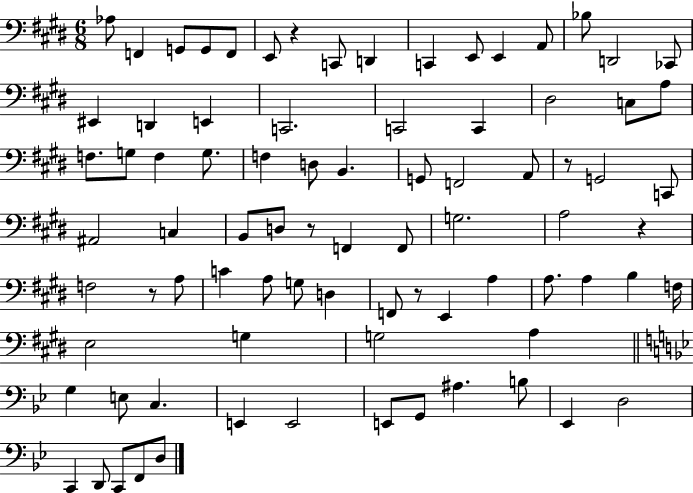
{
  \clef bass
  \numericTimeSignature
  \time 6/8
  \key e \major
  aes8 f,4 g,8 g,8 f,8 | e,8 r4 c,8 d,4 | c,4 e,8 e,4 a,8 | bes8 d,2 ces,8 | \break eis,4 d,4 e,4 | c,2. | c,2 c,4 | dis2 c8 a8 | \break f8. g8 f4 g8. | f4 d8 b,4. | g,8 f,2 a,8 | r8 g,2 c,8 | \break ais,2 c4 | b,8 d8 r8 f,4 f,8 | g2. | a2 r4 | \break f2 r8 a8 | c'4 a8 g8 d4 | f,8 r8 e,4 a4 | a8. a4 b4 f16 | \break e2 g4 | g2 a4 | \bar "||" \break \key bes \major g4 e8 c4. | e,4 e,2 | e,8 g,8 ais4. b8 | ees,4 d2 | \break c,4 d,8 c,8 f,8 d8 | \bar "|."
}